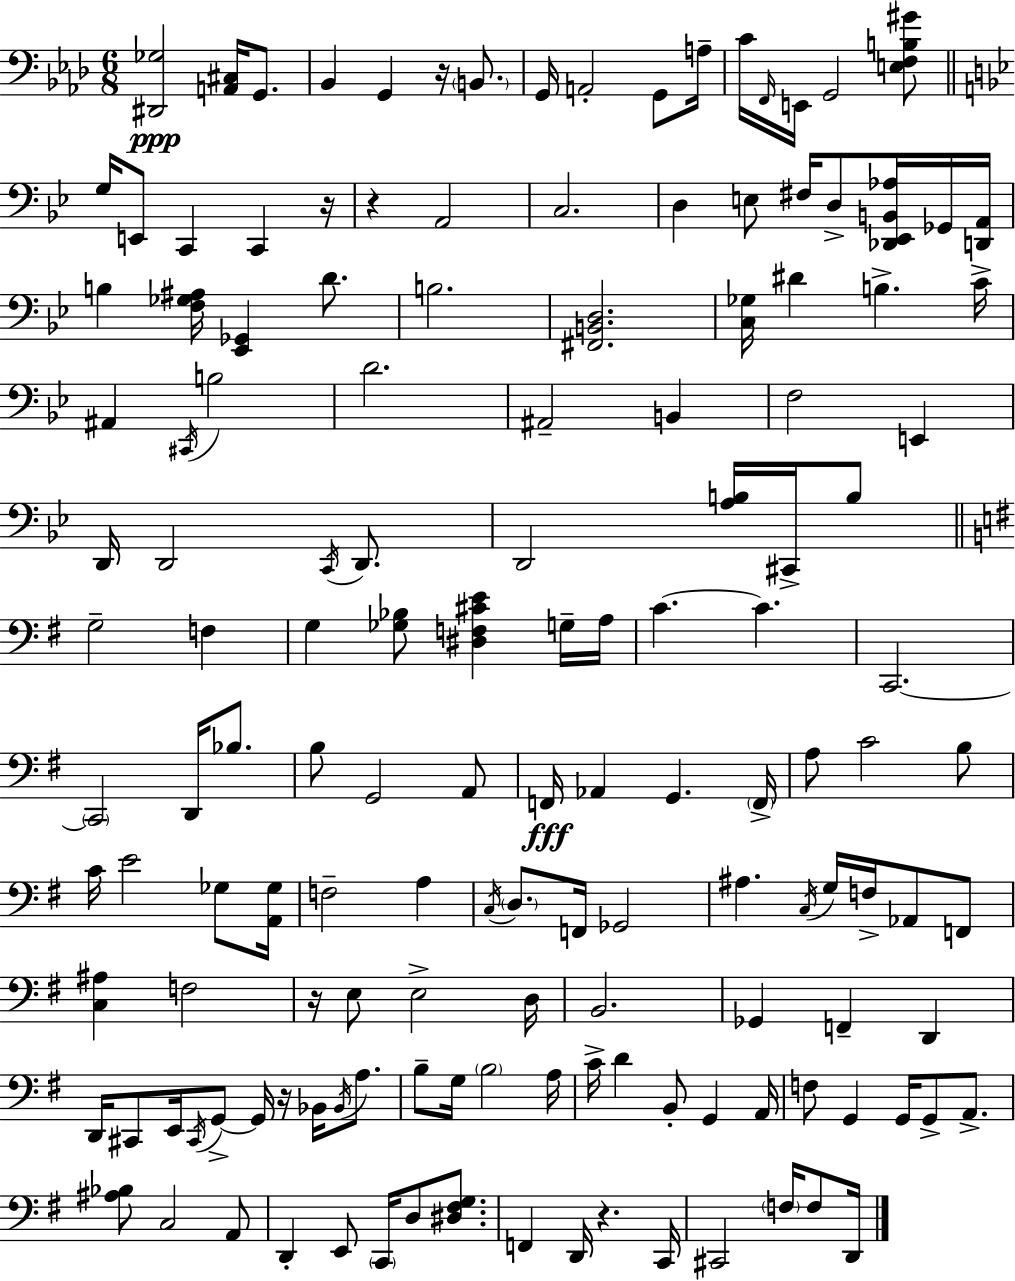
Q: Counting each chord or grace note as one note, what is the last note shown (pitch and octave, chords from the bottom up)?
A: D2